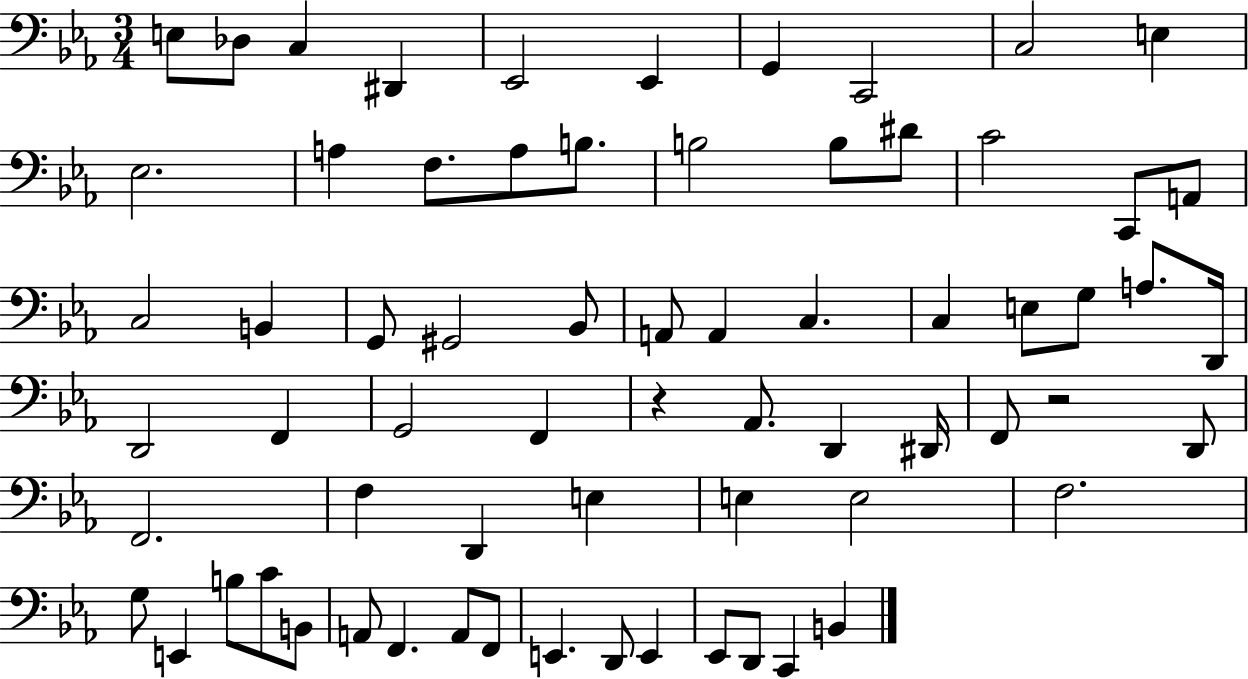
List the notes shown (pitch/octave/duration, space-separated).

E3/e Db3/e C3/q D#2/q Eb2/h Eb2/q G2/q C2/h C3/h E3/q Eb3/h. A3/q F3/e. A3/e B3/e. B3/h B3/e D#4/e C4/h C2/e A2/e C3/h B2/q G2/e G#2/h Bb2/e A2/e A2/q C3/q. C3/q E3/e G3/e A3/e. D2/s D2/h F2/q G2/h F2/q R/q Ab2/e. D2/q D#2/s F2/e R/h D2/e F2/h. F3/q D2/q E3/q E3/q E3/h F3/h. G3/e E2/q B3/e C4/e B2/e A2/e F2/q. A2/e F2/e E2/q. D2/e E2/q Eb2/e D2/e C2/q B2/q